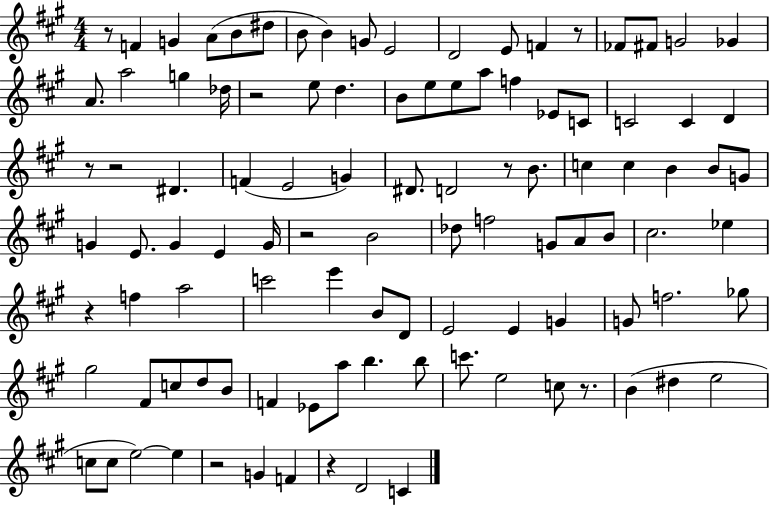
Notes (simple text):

R/e F4/q G4/q A4/e B4/e D#5/e B4/e B4/q G4/e E4/h D4/h E4/e F4/q R/e Fb4/e F#4/e G4/h Gb4/q A4/e. A5/h G5/q Db5/s R/h E5/e D5/q. B4/e E5/e E5/e A5/e F5/q Eb4/e C4/e C4/h C4/q D4/q R/e R/h D#4/q. F4/q E4/h G4/q D#4/e. D4/h R/e B4/e. C5/q C5/q B4/q B4/e G4/e G4/q E4/e. G4/q E4/q G4/s R/h B4/h Db5/e F5/h G4/e A4/e B4/e C#5/h. Eb5/q R/q F5/q A5/h C6/h E6/q B4/e D4/e E4/h E4/q G4/q G4/e F5/h. Gb5/e G#5/h F#4/e C5/e D5/e B4/e F4/q Eb4/e A5/e B5/q. B5/e C6/e. E5/h C5/e R/e. B4/q D#5/q E5/h C5/e C5/e E5/h E5/q R/h G4/q F4/q R/q D4/h C4/q